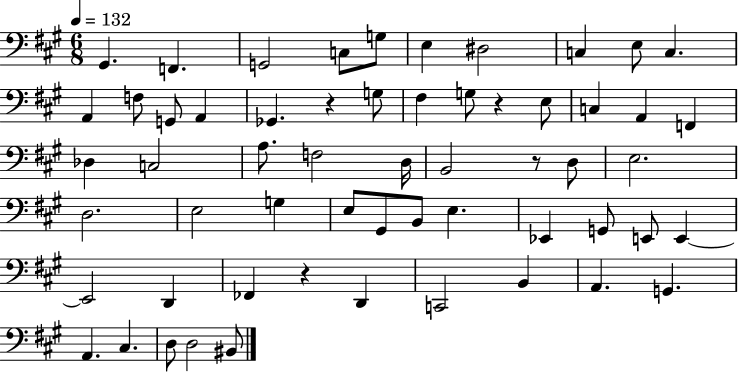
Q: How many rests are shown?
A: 4